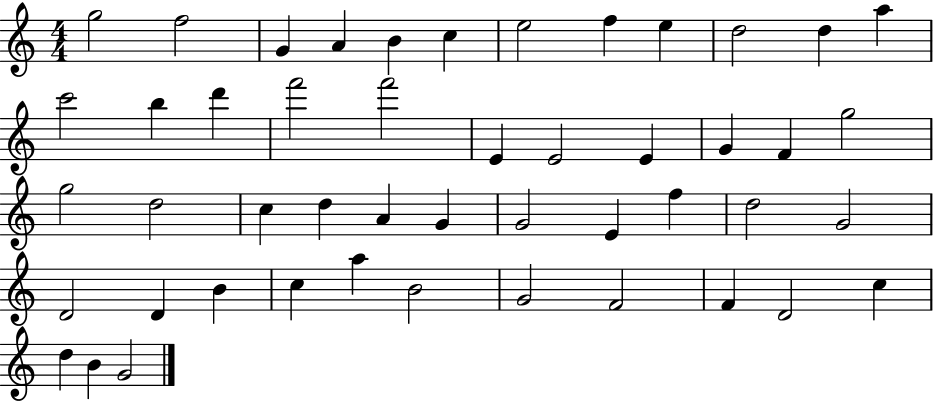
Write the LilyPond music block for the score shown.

{
  \clef treble
  \numericTimeSignature
  \time 4/4
  \key c \major
  g''2 f''2 | g'4 a'4 b'4 c''4 | e''2 f''4 e''4 | d''2 d''4 a''4 | \break c'''2 b''4 d'''4 | f'''2 f'''2 | e'4 e'2 e'4 | g'4 f'4 g''2 | \break g''2 d''2 | c''4 d''4 a'4 g'4 | g'2 e'4 f''4 | d''2 g'2 | \break d'2 d'4 b'4 | c''4 a''4 b'2 | g'2 f'2 | f'4 d'2 c''4 | \break d''4 b'4 g'2 | \bar "|."
}